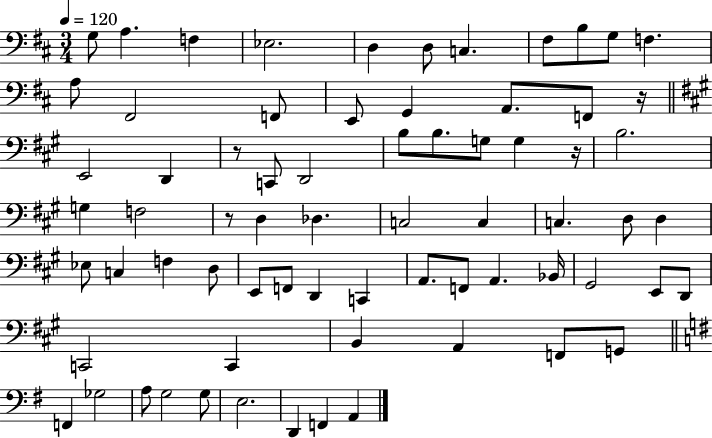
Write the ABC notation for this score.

X:1
T:
M:3/4
L:1/8
Q:1/4=120
K:D clef=bass
G, A,3 =F,2 | _E,6 | D,2 D, =C,3 | F, B, G, =F,3 |
A, F,,4 =F,, | E,, G,,2 A,,3/2 =F,, z/2 ||
K:A clef=bass
E,,4 D,,2 | z =C,, D,,4 | B, B,3/2 =G, =G,2 z/2 | B,6 |
=G,2 =F,4 | z D,2 _D,3 | =C,4 =C,2 | =C,3 D, D,2 |
_E, =C,2 =F,2 D, | E,, =F,, D,,2 =C,,2 | A,,3/2 =F,, A,,3 _B,,/2 | G,,4 E,, D,, |
=C,,4 =C,,2 | B,,2 A,,2 =F,, =G,, ||
K:Em clef=bass
=F,,2 _G,4 | A, G,4 G, | E,6 | D,,2 =F,,2 A,,2 |]